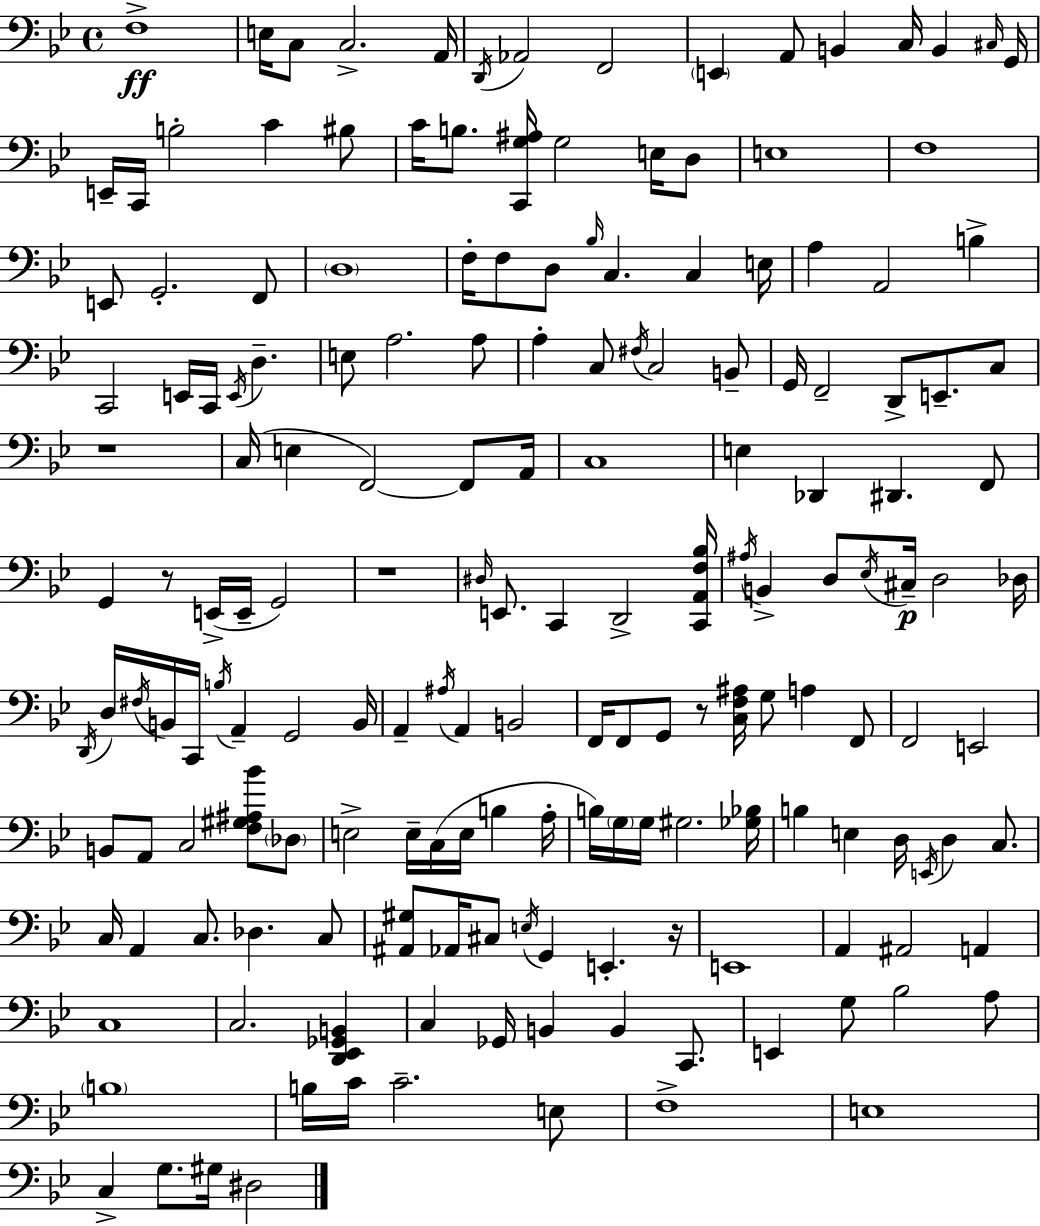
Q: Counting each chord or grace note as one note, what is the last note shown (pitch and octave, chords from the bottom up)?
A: D#3